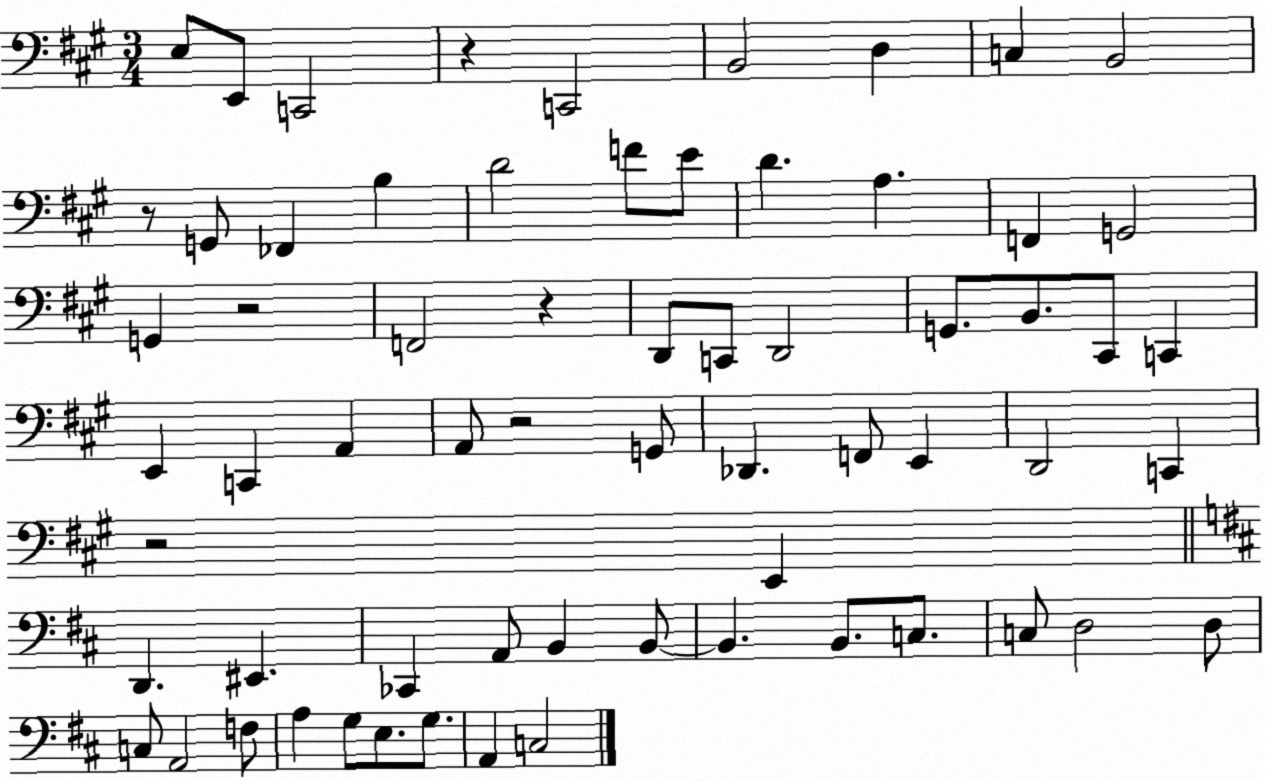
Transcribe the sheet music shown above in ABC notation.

X:1
T:
M:3/4
L:1/8
K:A clef=bass
E, E,, =C,,4 | z2 =C,,4 | B,,4 D,2 | =C,2 B,,4 |
z =G,, _F,,2 B,2 | D4 =F E | D3 A,3 | =F,,2 =G,,4 |
=G,,2 z4 | =F,,4 z2 | D,, =C,, D,,4 | =G,,3/2 B,,3/2 C,, =C,,2 |
E,,2 =C,,2 A,,2 | A,, z4 =G,, | _D,,3 =F,, E,,2 | D,,4 =C,,2 |
z4 E,,2 ||
K:D clef=bass
D,,3 ^E,,3 | _C,,2 A,, B,,2 B,,- | B,,3 B,,3/2 =C,3/2 | =C, D,4 D, |
=C, A,,4 =F, | A,2 G, E,3/2 G,3/2 | A,,2 =C,4 |]